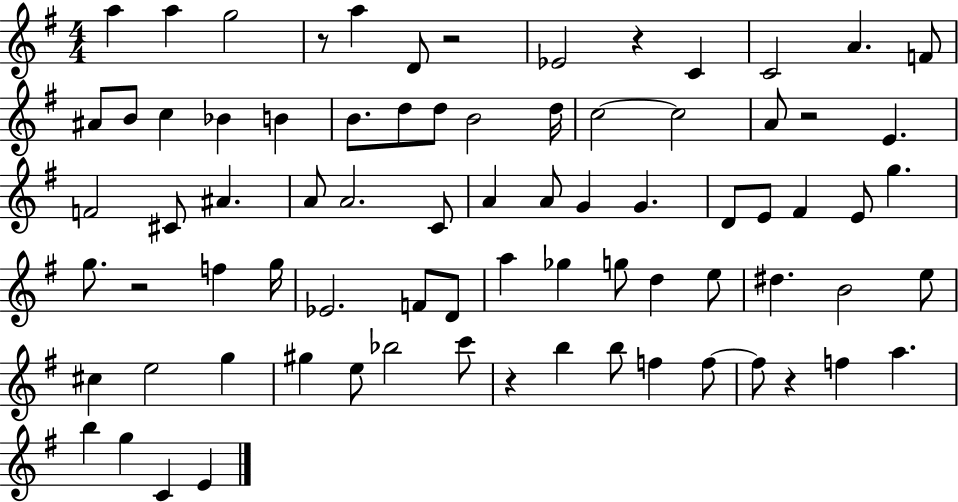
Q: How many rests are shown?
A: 7